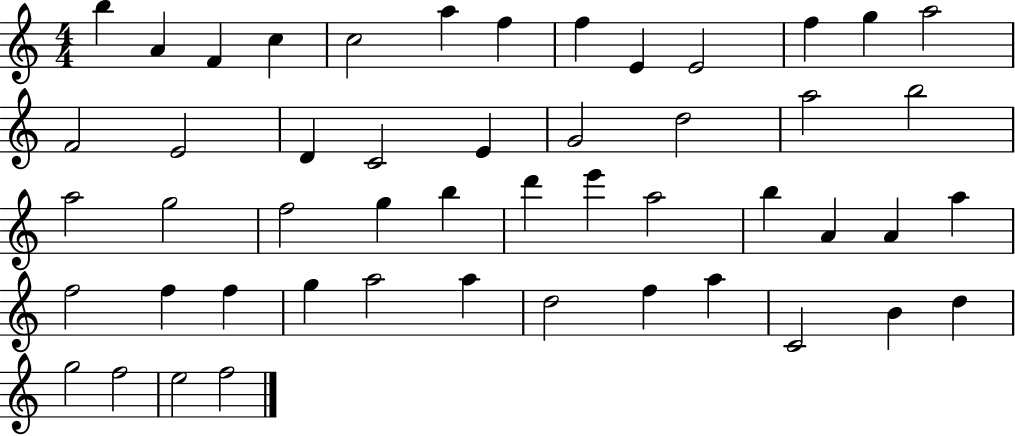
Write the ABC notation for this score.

X:1
T:
M:4/4
L:1/8
K:C
b2 A2 F2 c2 | c4 a2 f2 | f2 E2 E4 | f2 g2 a4 |
F4 E4 | D2 C4 E2 | G4 d4 | a4 b4 |
a4 g4 | f4 g2 b2 | d'2 e'2 a4 | b2 A2 A2 a2 |
f4 f2 f2 | g2 a4 a2 | d4 f2 a2 | C4 B2 d2 |
g4 f4 | e4 f4 |]